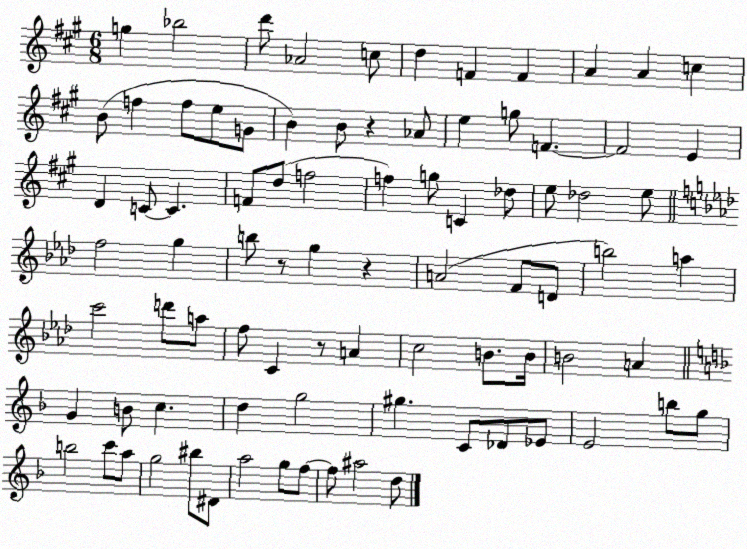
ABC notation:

X:1
T:
M:6/8
L:1/8
K:A
=g2 _b4 | d' _A4 =c | d2 =F2 =F2 | A2 A2 =c2 |
(B =f2 =f e =G | B2) B z2 _A | e2 =g =F3- | =F4 E2 |
D2 =C- =C3 | =F (d =f4 | =f2) =g =C2 _d | e _d4 e ||
K:Fm
f4 g2 | =b z g2 z2 | (=A4 F =D | =b4) =a2 |
c'4 =d' =a | f C2 z =A2 | c4 =B3/2 =B/2 | =B4 =A2 ||
K:F
G2 =B c3 | d2 g4 | ^g3 C _D _E | E4 =b g |
=b4 c' a | g4 ^b ^D | a4 g f- | f ^a4 d |]